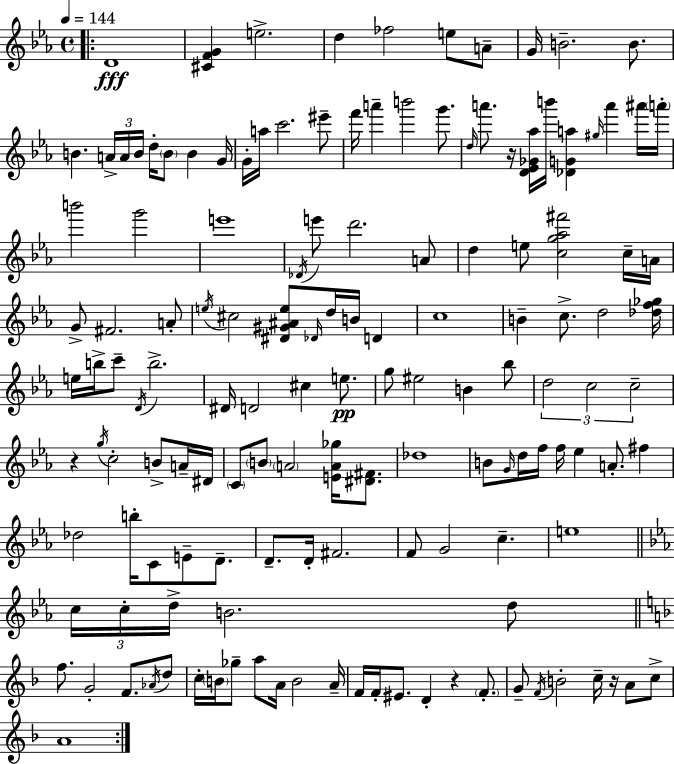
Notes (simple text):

D4/w [C#4,F4,G4]/q E5/h. D5/q Fb5/h E5/e A4/e G4/s B4/h. B4/e. B4/q. 3(A4/s A4/s B4/s) D5/s B4/e B4/q G4/s G4/s A5/s C6/h. E#6/e F6/s A6/q B6/h G6/e. {D5/s} A6/e. R/s [D4,Eb4,Gb4,Ab5]/s B6/s [Db4,G4,A5]/q {G#5/s} A6/q A#6/s A6/s B6/h G6/h E6/w {Db4/s} E6/e D6/h. A4/e D5/q E5/e [C5,G5,Ab5,F#6]/h C5/s A4/s G4/e F#4/h. A4/e {E5/s} C#5/h [D#4,G#4,A#4,E5]/e {Db4/s} D5/s B4/s D4/q C5/w B4/q C5/e. D5/h [Db5,F5,Gb5]/s E5/s B5/s C6/e {D4/s} B5/h. D#4/s D4/h C#5/q E5/e. G5/e E#5/h B4/q Bb5/e 3(D5/h C5/h C5/h) R/q {G5/s} C5/h B4/e A4/s D#4/s C4/e B4/e A4/h [E4,A4,Gb5]/s [D#4,F#4]/e. Db5/w B4/e {G4/s} D5/s F5/s F5/s Eb5/q A4/e. F#5/q Db5/h B5/s C4/e E4/e D4/e. D4/e. D4/s F#4/h. F4/e G4/h C5/q. E5/w 3(C5/s C5/s D5/s) B4/h. D5/e F5/e. G4/h F4/e. {Ab4/s} D5/e C5/s B4/s Gb5/e A5/e A4/s B4/h A4/s F4/s F4/s E#4/e. D4/q R/q F4/e. G4/e {F4/s} B4/h C5/s R/s A4/e C5/e A4/w